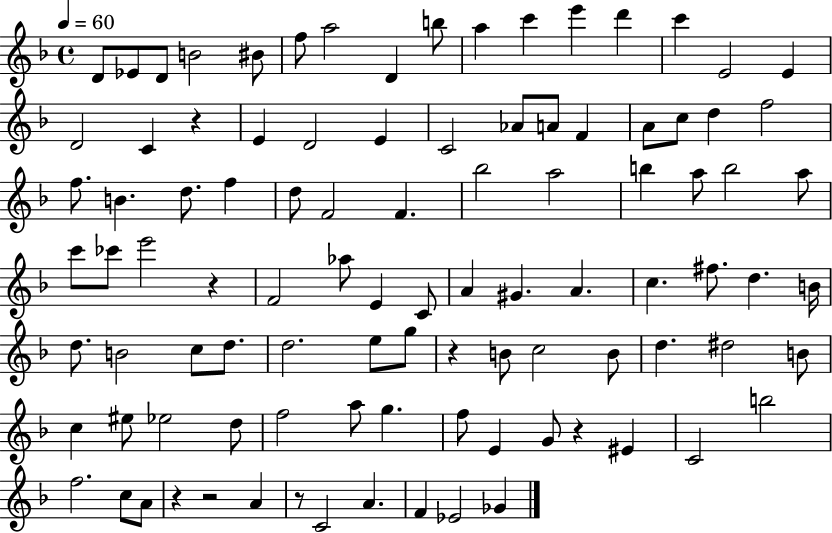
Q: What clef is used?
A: treble